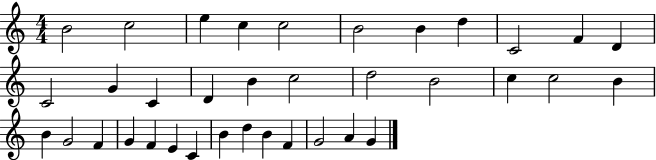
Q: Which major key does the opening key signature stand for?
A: C major